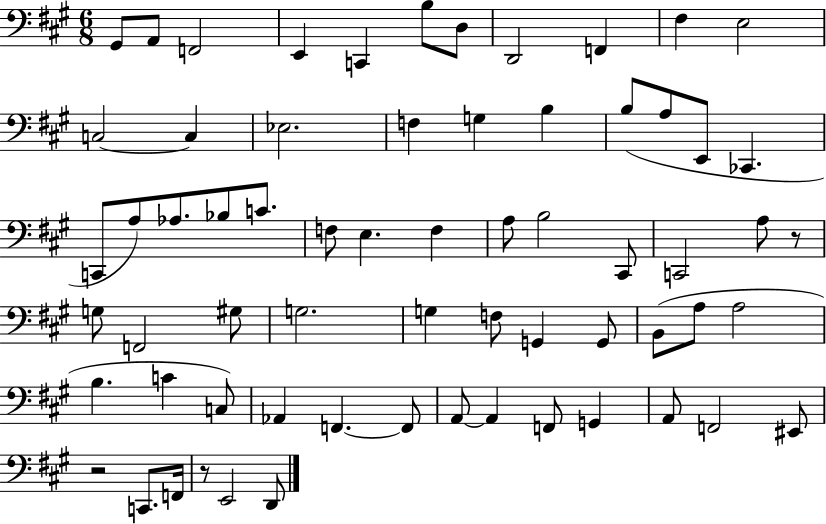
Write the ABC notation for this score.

X:1
T:
M:6/8
L:1/8
K:A clef=bass
G,, A,, =F,,4 | E,,2 =C,,2 B, D, | D,,4 =F,,2 | F,2 E,4 |
=C,4- =C,2 | _E,6 | =F,2 =G,2 B,2 | (B, A, E,, _C,,3 |
=C,, A,) _A,3/2 _B, =C3/2 | =F, E,3 =F,2 | A, B,4 C,, | =C,,4 A, z |
=G, =F,,4 ^G, | =G,6 | =G,2 =F, =G,,2 =G,, | (B,, A, A,4 |
B,3 =C2 =C,) | _A,,2 =F,,3- =F,, | A,,- A,,2 =F,, =G,,2 | A,, =F,,4 ^E,, |
z4 =C,,3/2 =F,,/2 | z E,,4 D,, |]